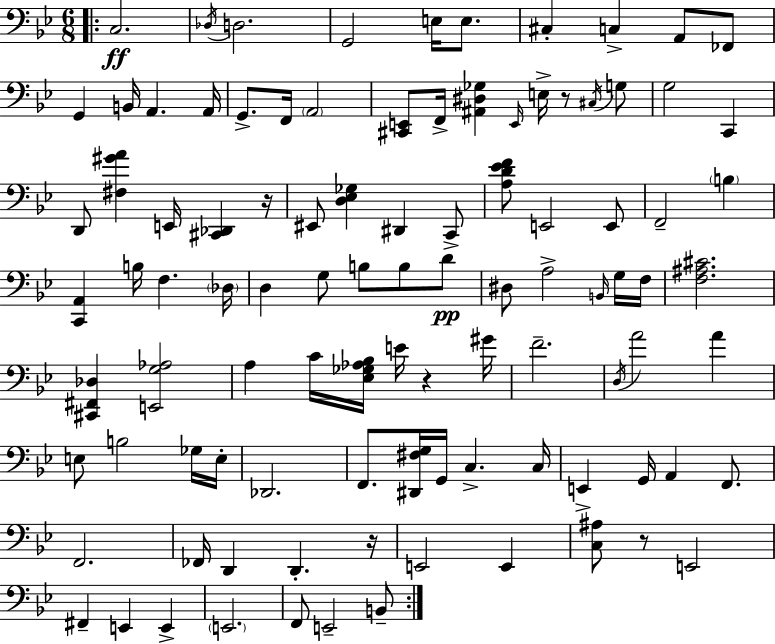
X:1
T:
M:6/8
L:1/8
K:Bb clef=bass
|: !ff!C,6 | {/_D,/2} =D,6 | G,,4 =E,/2 =E,3/2 | .^C,2 !accent!=C,2 A,, _F,, |
G,,2 =B,,/2 A,,3 A,,/2 | !accent!G,,3/2 F,,/2 A,,4 | [^C,,=E,,] !accent!F,,/2 [^A,,^D,_G,]2 {=E,,/2} !accent!=E,/2 z {/^C,/2} =G, | G,4 C,,2 |
D,, [^F,^GA]2 =E,,/2 [^C,,_D,,]2 z/2 | ^E,, [D,_E,_G,]2 ^D,,2 !accent!C,, | [A,DEF] =E,,4 =E,, | !tenuto!F,,4 =B,2 |
[C,,A,,]2 =B,/2 F,3 _D,/2 | D,2 G, =B, =B, !pp!D | ^D, !accent!A,4 {=B,,/2} G,/2 F,/2 | [F,^A,^C]6 |
[^C,,^F,,_D,]2 [=E,,G,_A,]4 | A,2 C/2 [E,_G,_A,B,]/2 =E/2 z2 ^G/2 | !tenuto!F6 | {/D,/2} A4 A2 |
=E, =B,4 _G,/2 .=E,/2 | _D,,6 | F,,3/2 [^D,,^F,G,]/2 G,,/2 !accent!C,3 C,/2 | !accent!=E,,2 G,,/2 A,,2 F,,3/2 |
F,,6 | _F,,/2 D,,2 .D,,3 z/2 | =E,,4 =E,,2 | [C,^A,] z =E,,4 |
!tenuto!^F,,2 =E,,2 !accent!=E,,2 | =E,,6 | F,, !tenuto!=E,,4 !tenuto!=B,, :|